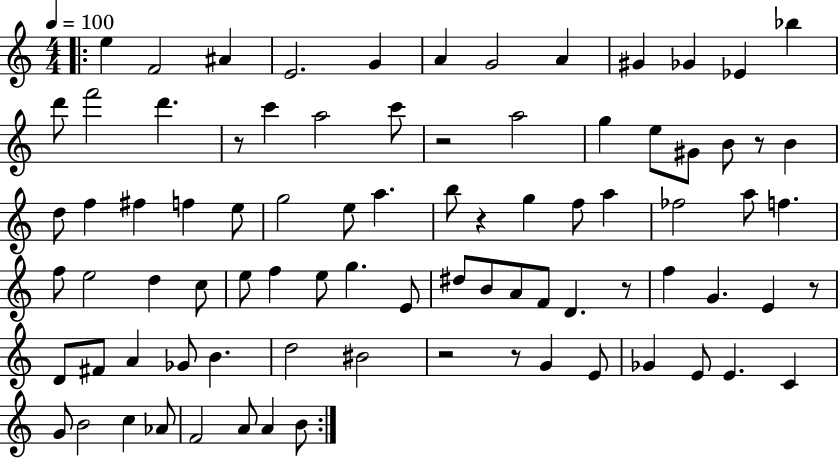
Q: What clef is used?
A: treble